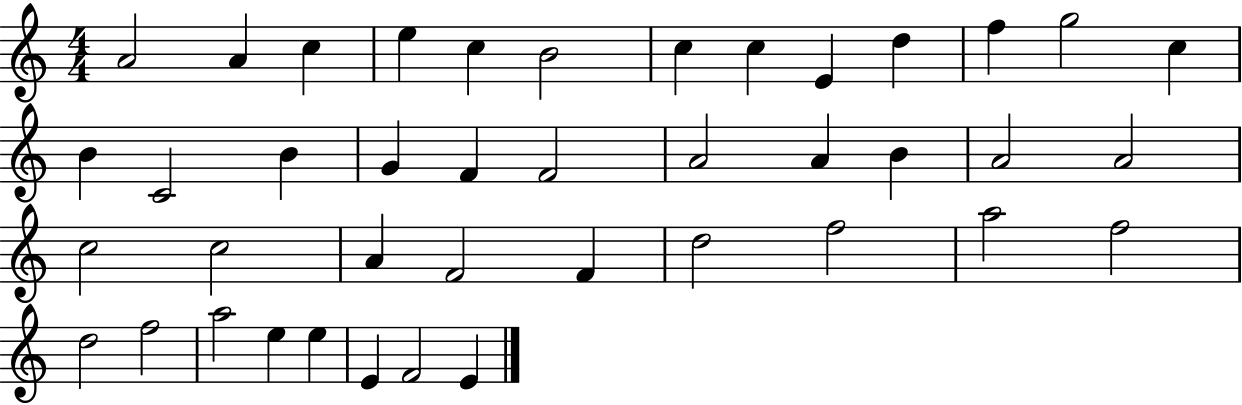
{
  \clef treble
  \numericTimeSignature
  \time 4/4
  \key c \major
  a'2 a'4 c''4 | e''4 c''4 b'2 | c''4 c''4 e'4 d''4 | f''4 g''2 c''4 | \break b'4 c'2 b'4 | g'4 f'4 f'2 | a'2 a'4 b'4 | a'2 a'2 | \break c''2 c''2 | a'4 f'2 f'4 | d''2 f''2 | a''2 f''2 | \break d''2 f''2 | a''2 e''4 e''4 | e'4 f'2 e'4 | \bar "|."
}